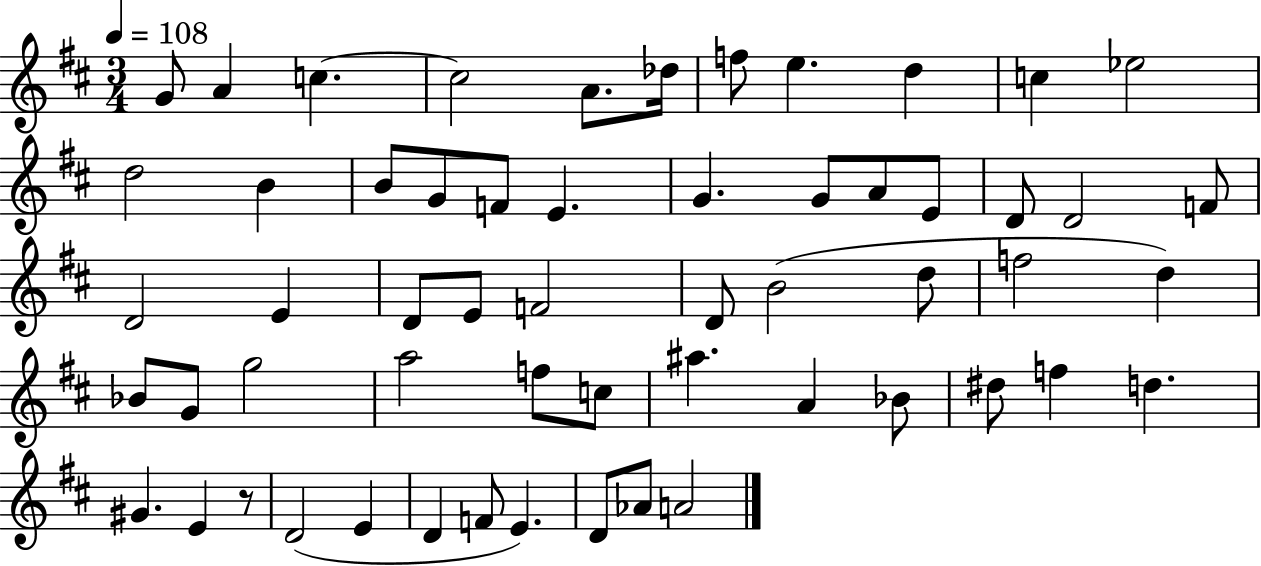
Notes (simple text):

G4/e A4/q C5/q. C5/h A4/e. Db5/s F5/e E5/q. D5/q C5/q Eb5/h D5/h B4/q B4/e G4/e F4/e E4/q. G4/q. G4/e A4/e E4/e D4/e D4/h F4/e D4/h E4/q D4/e E4/e F4/h D4/e B4/h D5/e F5/h D5/q Bb4/e G4/e G5/h A5/h F5/e C5/e A#5/q. A4/q Bb4/e D#5/e F5/q D5/q. G#4/q. E4/q R/e D4/h E4/q D4/q F4/e E4/q. D4/e Ab4/e A4/h